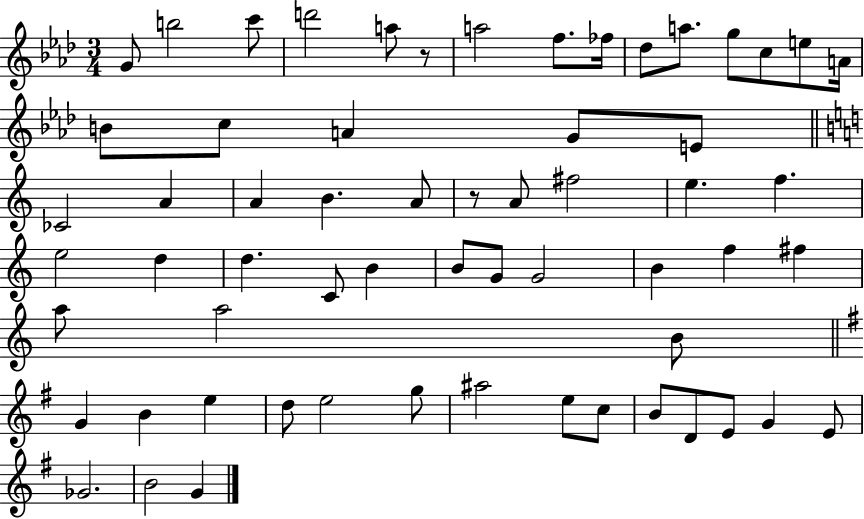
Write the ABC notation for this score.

X:1
T:
M:3/4
L:1/8
K:Ab
G =b4 c' | =d'4 =a z | =a4 f3/2 _f/2 | d =a3/2 g c =e =A/2 |
=B c =A2 G =E ||
K:C
_C4 A2 | A2 B3 A | z A ^f4 | e3 f3 |
e4 d2 | d3 C B2 | B G G4 | B2 f2 ^f2 |
a a4 B ||
K:G
G2 B2 e2 | d e4 g | ^a4 e c | B D E G2 E |
_G6 | B4 G2 |]